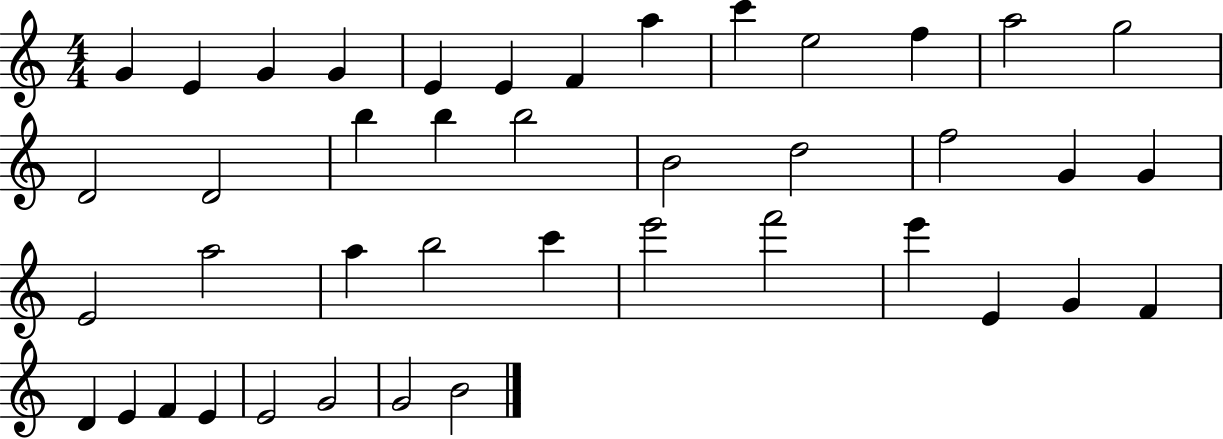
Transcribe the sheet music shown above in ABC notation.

X:1
T:
M:4/4
L:1/8
K:C
G2 E2 G2 G2 | E2 E2 F2 a2 | c'2 e4 f2 | a4 g4 |
D4 D4 | b2 b2 b4 | B4 d4 | f4 G2 G2 |
E4 a4 | a2 b4 c'2 | e'4 f'4 | e'2 E2 G2 F2 |
D2 E2 F2 E2 | E4 G4 | G4 B4 |]